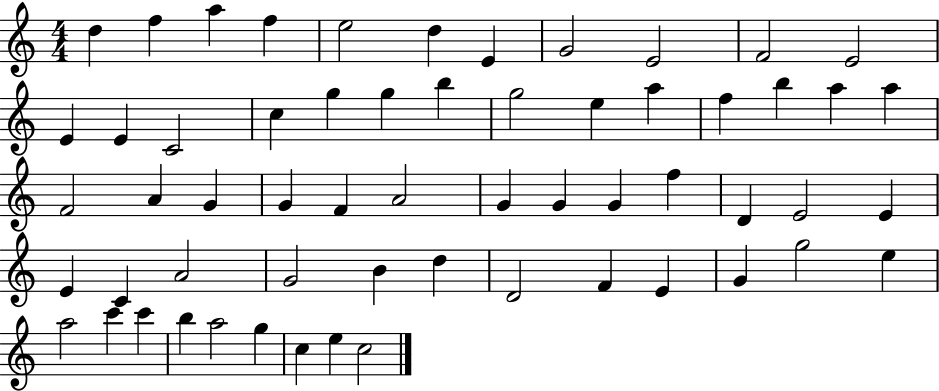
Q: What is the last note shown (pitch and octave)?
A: C5